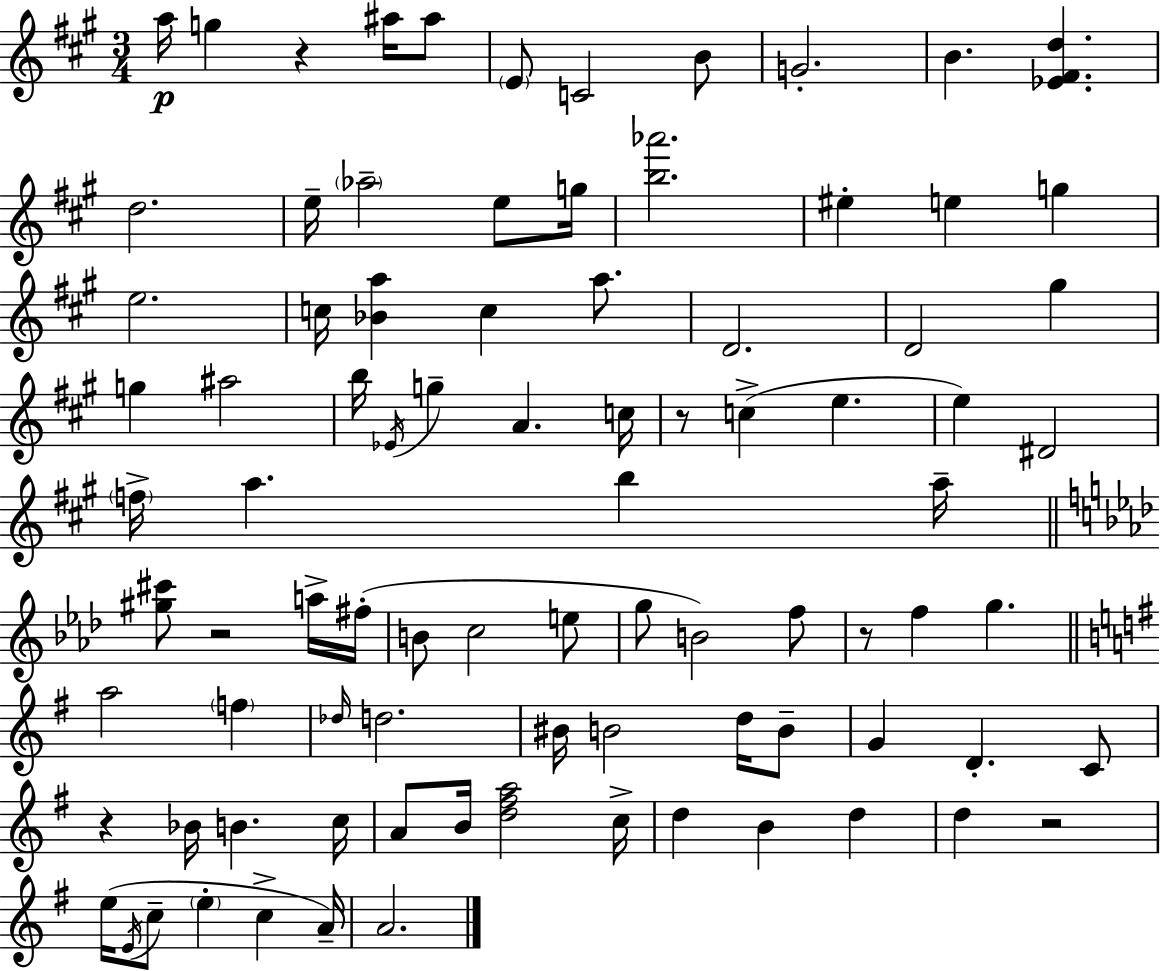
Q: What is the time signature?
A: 3/4